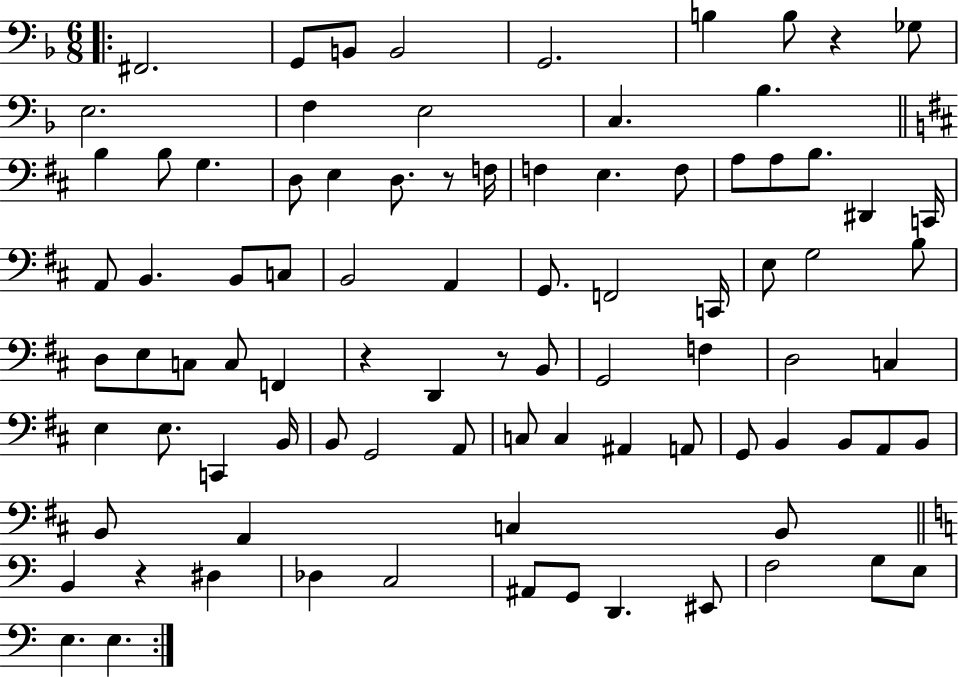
F#2/h. G2/e B2/e B2/h G2/h. B3/q B3/e R/q Gb3/e E3/h. F3/q E3/h C3/q. Bb3/q. B3/q B3/e G3/q. D3/e E3/q D3/e. R/e F3/s F3/q E3/q. F3/e A3/e A3/e B3/e. D#2/q C2/s A2/e B2/q. B2/e C3/e B2/h A2/q G2/e. F2/h C2/s E3/e G3/h B3/e D3/e E3/e C3/e C3/e F2/q R/q D2/q R/e B2/e G2/h F3/q D3/h C3/q E3/q E3/e. C2/q B2/s B2/e G2/h A2/e C3/e C3/q A#2/q A2/e G2/e B2/q B2/e A2/e B2/e B2/e A2/q C3/q B2/e B2/q R/q D#3/q Db3/q C3/h A#2/e G2/e D2/q. E#2/e F3/h G3/e E3/e E3/q. E3/q.